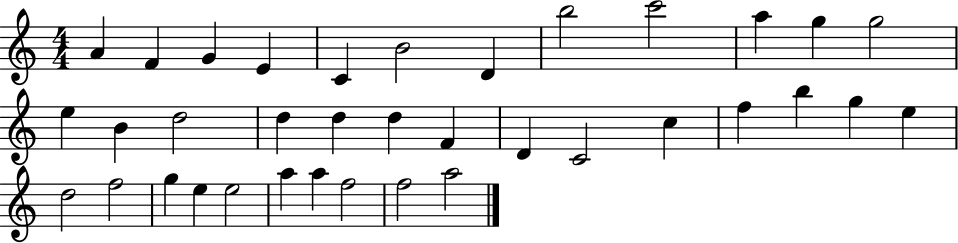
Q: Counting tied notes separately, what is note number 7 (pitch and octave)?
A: D4